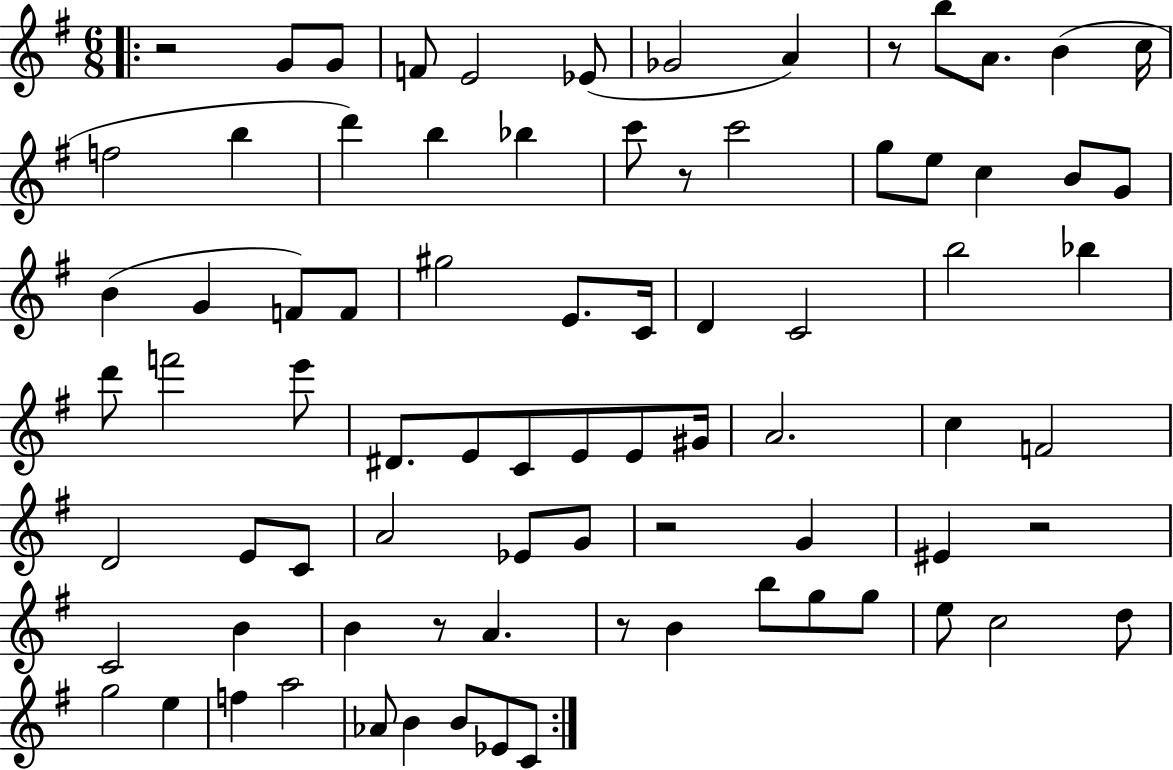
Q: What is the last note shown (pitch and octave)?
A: C4